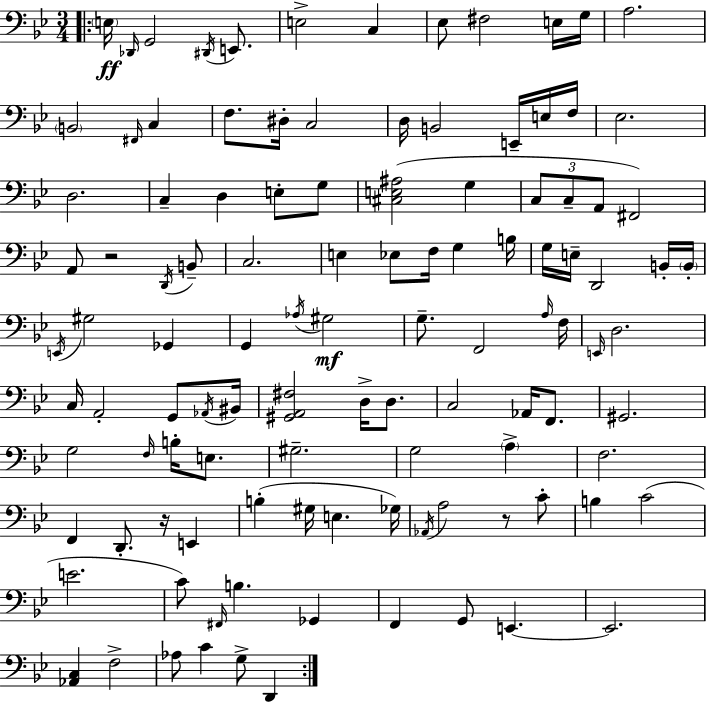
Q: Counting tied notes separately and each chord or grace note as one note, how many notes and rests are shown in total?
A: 111